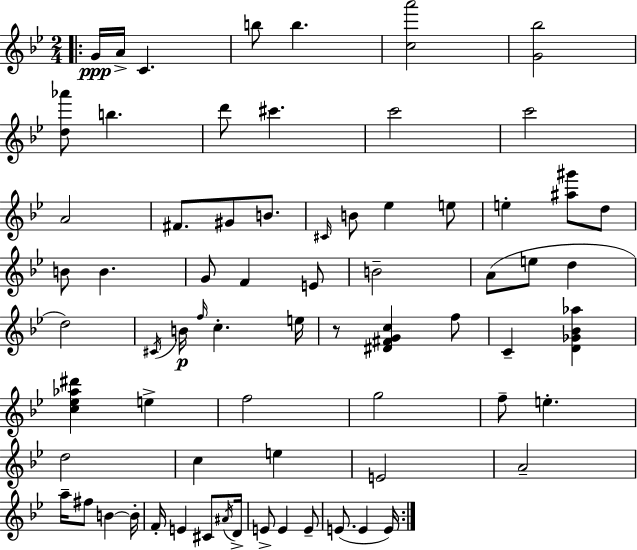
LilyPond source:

{
  \clef treble
  \numericTimeSignature
  \time 2/4
  \key g \minor
  \repeat volta 2 { \bar ".|:" g'16\ppp a'16-> c'4. | b''8 b''4. | <c'' a'''>2 | <g' bes''>2 | \break <d'' aes'''>8 b''4. | d'''8 cis'''4. | c'''2 | c'''2 | \break a'2 | fis'8. gis'8 b'8. | \grace { cis'16 } b'8 ees''4 e''8 | e''4-. <ais'' gis'''>8 d''8 | \break b'8 b'4. | g'8 f'4 e'8 | b'2-- | a'8( e''8 d''4 | \break d''2) | \acciaccatura { cis'16 } b'16\p \grace { f''16 } c''4.-. e''16 | r8 <dis' fis' g' c''>4 f''8 | c'4-- <d' ges' bes' aes''>4 | \break <c'' ees'' aes'' dis'''>4 e''4-> | f''2 | g''2 | f''8-- e''4.-. | \break d''2 | c''4 e''4 | e'2 | a'2-- | \break a''16-- fis''8 b'4~ b'16-. | f'16-. e'4 cis'8 \acciaccatura { ais'16 } d'16-> | e'8-> e'4 e'8-- | e'8.( e'4 e'16) | \break }
}